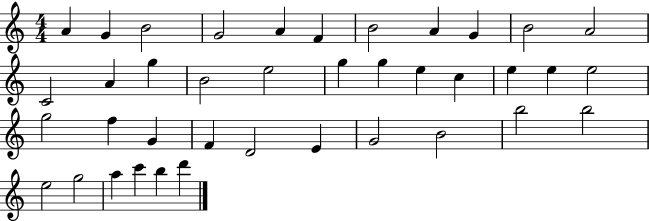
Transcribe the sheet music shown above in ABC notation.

X:1
T:
M:4/4
L:1/8
K:C
A2 G2 B4 | G4 A2 F2 | B4 A2 G2 | B4 A4 |
C4 A2 g2 | B4 e4 | g2 g2 e2 c2 | e2 e2 e4 |
g4 f2 G2 | F2 D4 E2 | G4 B4 | b4 b4 |
e4 g4 | a2 c'2 b2 d'2 |]